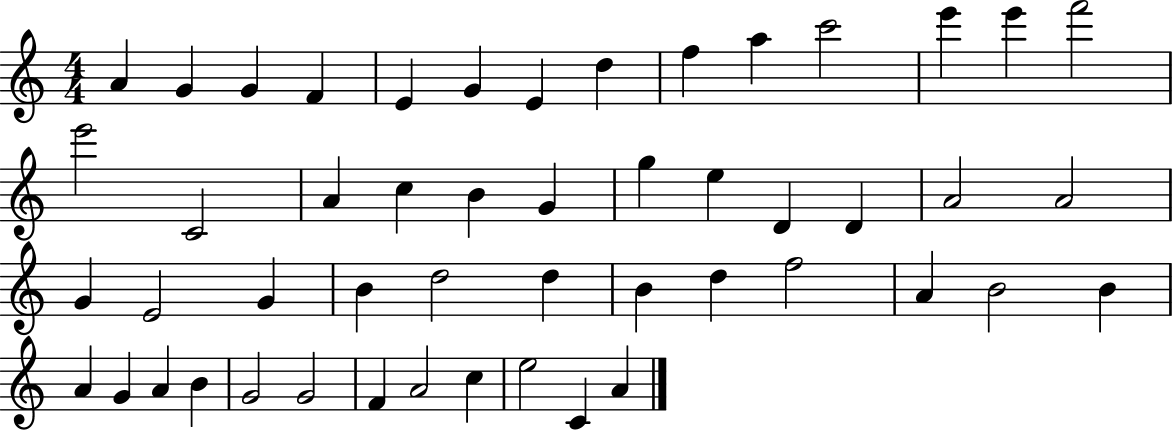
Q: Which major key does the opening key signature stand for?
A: C major